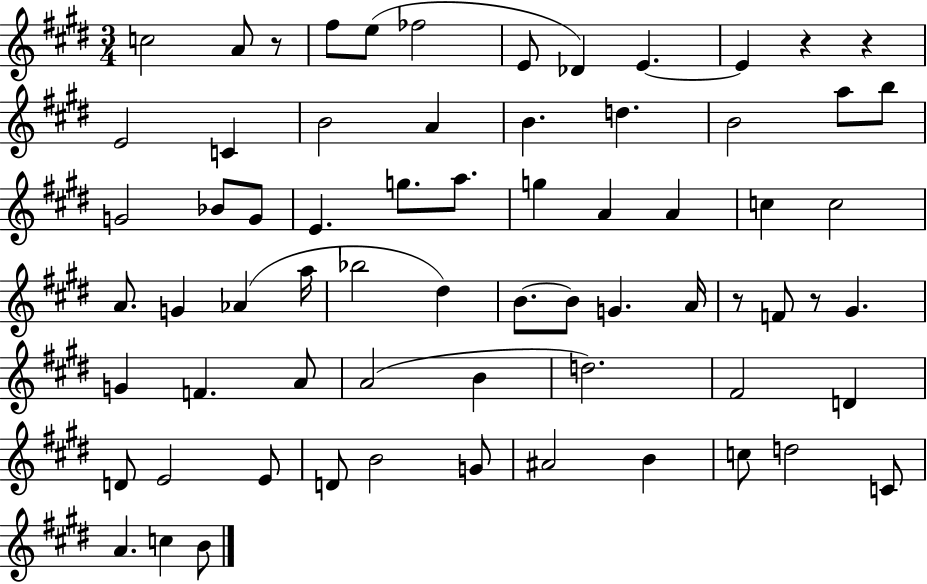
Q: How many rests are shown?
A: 5